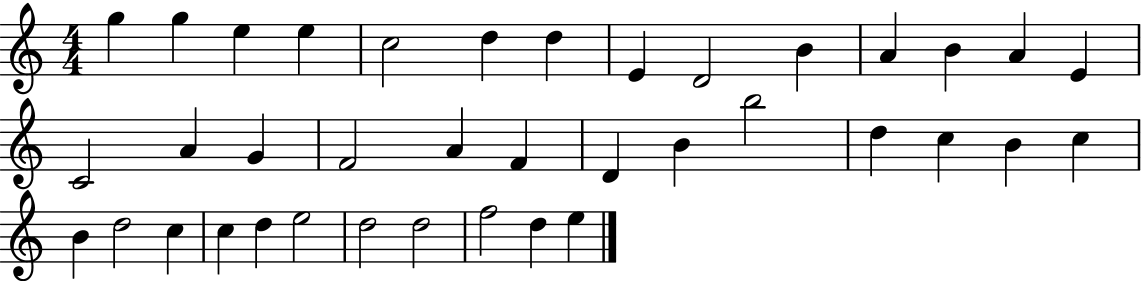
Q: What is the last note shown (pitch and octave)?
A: E5